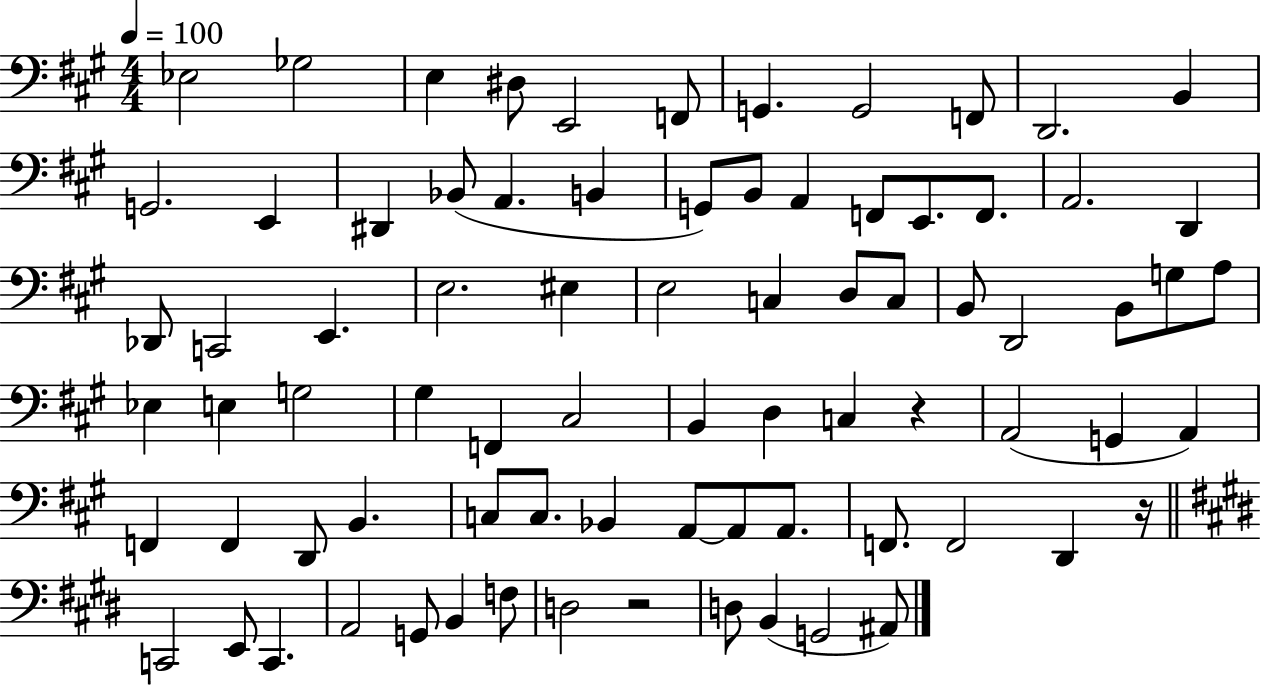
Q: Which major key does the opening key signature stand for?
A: A major